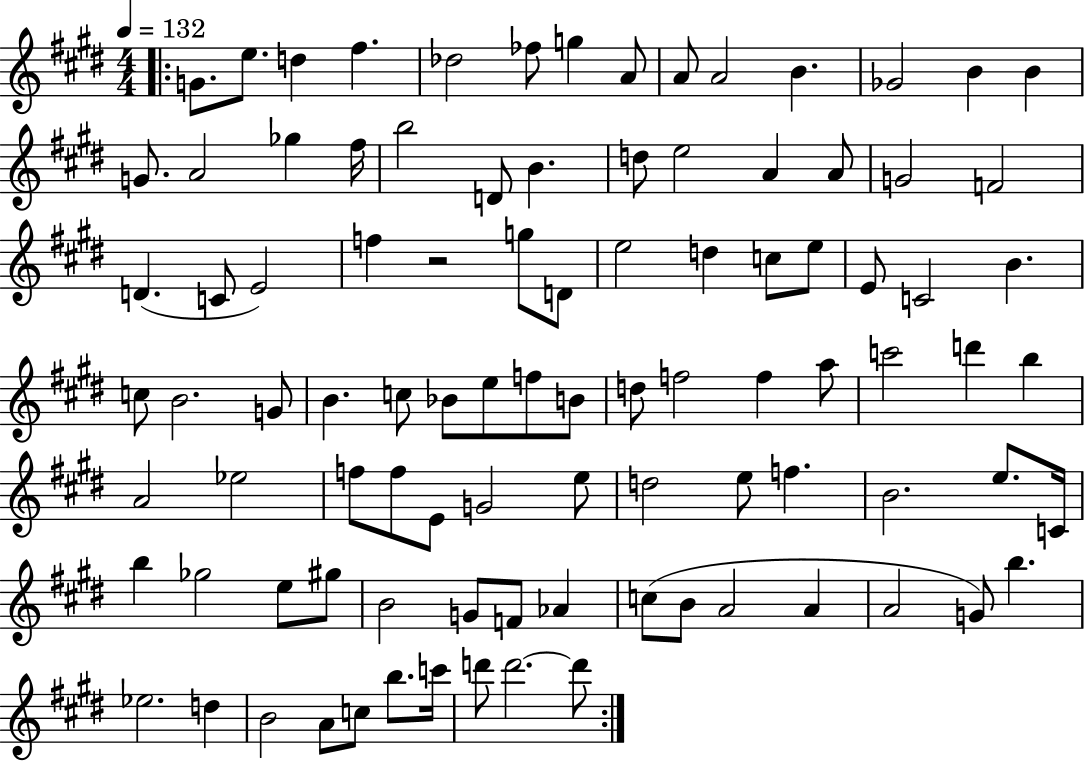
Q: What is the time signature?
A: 4/4